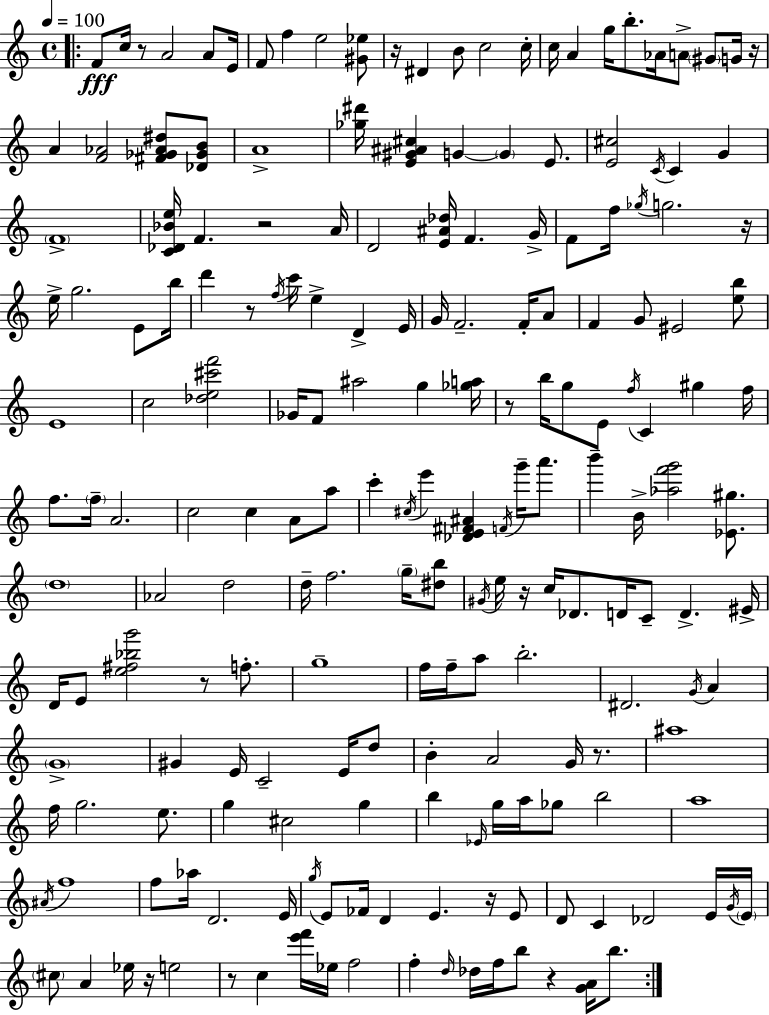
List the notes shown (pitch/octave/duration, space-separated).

F4/e C5/s R/e A4/h A4/e E4/s F4/e F5/q E5/h [G#4,Eb5]/e R/s D#4/q B4/e C5/h C5/s C5/s A4/q G5/s B5/e. Ab4/s A4/e G#4/e G4/s R/s A4/q [F4,Ab4]/h [F#4,Gb4,Ab4,D#5]/e [Db4,Gb4,B4]/e A4/w [Gb5,D#6]/s [E4,G#4,A#4,C#5]/q G4/q G4/q E4/e. [E4,C#5]/h {C4/s} C4/q G4/q F4/w [C4,Db4,Bb4,E5]/s F4/q. R/h A4/s D4/h [E4,A#4,Db5]/s F4/q. G4/s F4/e F5/s {Gb5/s} G5/h. R/s E5/s G5/h. E4/e B5/s D6/q R/e {F5/s} C6/s E5/q D4/q E4/s G4/s F4/h. F4/s A4/e F4/q G4/e E#4/h [E5,B5]/e E4/w C5/h [Db5,E5,C#6,F6]/h Gb4/s F4/e A#5/h G5/q [Gb5,A5]/s R/e B5/s G5/e E4/e {F5/s} C4/q G#5/q F5/s F5/e. F5/s A4/h. C5/h C5/q A4/e A5/e C6/q {C#5/s} E6/q [Db4,E4,F#4,A#4]/q {F4/s} G6/s A6/e. B6/q B4/s [Ab5,F6,G6]/h [Eb4,G#5]/e. D5/w Ab4/h D5/h D5/s F5/h. G5/s [D#5,B5]/e {G#4/s} E5/s R/s C5/s Db4/e. D4/s C4/e D4/q. E#4/s D4/s E4/e [E5,F#5,Bb5,G6]/h R/e F5/e. G5/w F5/s F5/s A5/e B5/h. D#4/h. {G4/s} A4/q G4/w G#4/q E4/s C4/h E4/s D5/e B4/q A4/h G4/s R/e. A#5/w F5/s G5/h. E5/e. G5/q C#5/h G5/q B5/q {Eb4/s} G5/s A5/s Gb5/e B5/h A5/w {A#4/s} F5/w F5/e Ab5/s D4/h. E4/s {G5/s} E4/e Fb4/s D4/q E4/q. R/s E4/e D4/e C4/q Db4/h E4/s {G4/s} E4/s C#5/e A4/q Eb5/s R/s E5/h R/e C5/q [E6,F6]/s Eb5/s F5/h F5/q {D5/s} Db5/s F5/s B5/e R/q [G4,A4]/s B5/e.